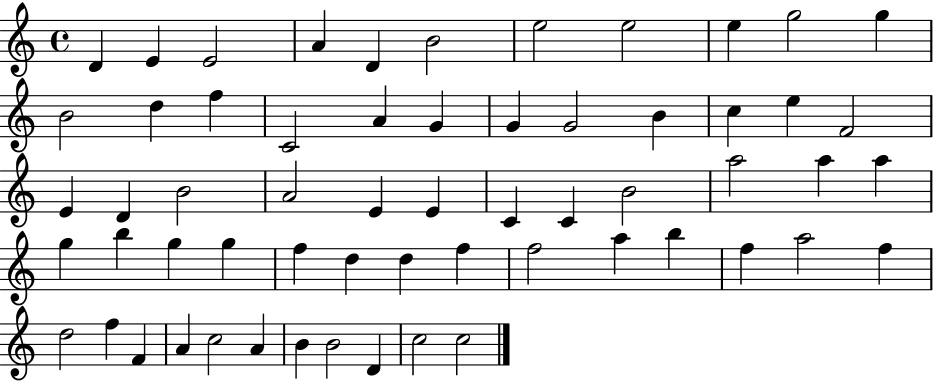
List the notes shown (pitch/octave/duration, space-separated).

D4/q E4/q E4/h A4/q D4/q B4/h E5/h E5/h E5/q G5/h G5/q B4/h D5/q F5/q C4/h A4/q G4/q G4/q G4/h B4/q C5/q E5/q F4/h E4/q D4/q B4/h A4/h E4/q E4/q C4/q C4/q B4/h A5/h A5/q A5/q G5/q B5/q G5/q G5/q F5/q D5/q D5/q F5/q F5/h A5/q B5/q F5/q A5/h F5/q D5/h F5/q F4/q A4/q C5/h A4/q B4/q B4/h D4/q C5/h C5/h